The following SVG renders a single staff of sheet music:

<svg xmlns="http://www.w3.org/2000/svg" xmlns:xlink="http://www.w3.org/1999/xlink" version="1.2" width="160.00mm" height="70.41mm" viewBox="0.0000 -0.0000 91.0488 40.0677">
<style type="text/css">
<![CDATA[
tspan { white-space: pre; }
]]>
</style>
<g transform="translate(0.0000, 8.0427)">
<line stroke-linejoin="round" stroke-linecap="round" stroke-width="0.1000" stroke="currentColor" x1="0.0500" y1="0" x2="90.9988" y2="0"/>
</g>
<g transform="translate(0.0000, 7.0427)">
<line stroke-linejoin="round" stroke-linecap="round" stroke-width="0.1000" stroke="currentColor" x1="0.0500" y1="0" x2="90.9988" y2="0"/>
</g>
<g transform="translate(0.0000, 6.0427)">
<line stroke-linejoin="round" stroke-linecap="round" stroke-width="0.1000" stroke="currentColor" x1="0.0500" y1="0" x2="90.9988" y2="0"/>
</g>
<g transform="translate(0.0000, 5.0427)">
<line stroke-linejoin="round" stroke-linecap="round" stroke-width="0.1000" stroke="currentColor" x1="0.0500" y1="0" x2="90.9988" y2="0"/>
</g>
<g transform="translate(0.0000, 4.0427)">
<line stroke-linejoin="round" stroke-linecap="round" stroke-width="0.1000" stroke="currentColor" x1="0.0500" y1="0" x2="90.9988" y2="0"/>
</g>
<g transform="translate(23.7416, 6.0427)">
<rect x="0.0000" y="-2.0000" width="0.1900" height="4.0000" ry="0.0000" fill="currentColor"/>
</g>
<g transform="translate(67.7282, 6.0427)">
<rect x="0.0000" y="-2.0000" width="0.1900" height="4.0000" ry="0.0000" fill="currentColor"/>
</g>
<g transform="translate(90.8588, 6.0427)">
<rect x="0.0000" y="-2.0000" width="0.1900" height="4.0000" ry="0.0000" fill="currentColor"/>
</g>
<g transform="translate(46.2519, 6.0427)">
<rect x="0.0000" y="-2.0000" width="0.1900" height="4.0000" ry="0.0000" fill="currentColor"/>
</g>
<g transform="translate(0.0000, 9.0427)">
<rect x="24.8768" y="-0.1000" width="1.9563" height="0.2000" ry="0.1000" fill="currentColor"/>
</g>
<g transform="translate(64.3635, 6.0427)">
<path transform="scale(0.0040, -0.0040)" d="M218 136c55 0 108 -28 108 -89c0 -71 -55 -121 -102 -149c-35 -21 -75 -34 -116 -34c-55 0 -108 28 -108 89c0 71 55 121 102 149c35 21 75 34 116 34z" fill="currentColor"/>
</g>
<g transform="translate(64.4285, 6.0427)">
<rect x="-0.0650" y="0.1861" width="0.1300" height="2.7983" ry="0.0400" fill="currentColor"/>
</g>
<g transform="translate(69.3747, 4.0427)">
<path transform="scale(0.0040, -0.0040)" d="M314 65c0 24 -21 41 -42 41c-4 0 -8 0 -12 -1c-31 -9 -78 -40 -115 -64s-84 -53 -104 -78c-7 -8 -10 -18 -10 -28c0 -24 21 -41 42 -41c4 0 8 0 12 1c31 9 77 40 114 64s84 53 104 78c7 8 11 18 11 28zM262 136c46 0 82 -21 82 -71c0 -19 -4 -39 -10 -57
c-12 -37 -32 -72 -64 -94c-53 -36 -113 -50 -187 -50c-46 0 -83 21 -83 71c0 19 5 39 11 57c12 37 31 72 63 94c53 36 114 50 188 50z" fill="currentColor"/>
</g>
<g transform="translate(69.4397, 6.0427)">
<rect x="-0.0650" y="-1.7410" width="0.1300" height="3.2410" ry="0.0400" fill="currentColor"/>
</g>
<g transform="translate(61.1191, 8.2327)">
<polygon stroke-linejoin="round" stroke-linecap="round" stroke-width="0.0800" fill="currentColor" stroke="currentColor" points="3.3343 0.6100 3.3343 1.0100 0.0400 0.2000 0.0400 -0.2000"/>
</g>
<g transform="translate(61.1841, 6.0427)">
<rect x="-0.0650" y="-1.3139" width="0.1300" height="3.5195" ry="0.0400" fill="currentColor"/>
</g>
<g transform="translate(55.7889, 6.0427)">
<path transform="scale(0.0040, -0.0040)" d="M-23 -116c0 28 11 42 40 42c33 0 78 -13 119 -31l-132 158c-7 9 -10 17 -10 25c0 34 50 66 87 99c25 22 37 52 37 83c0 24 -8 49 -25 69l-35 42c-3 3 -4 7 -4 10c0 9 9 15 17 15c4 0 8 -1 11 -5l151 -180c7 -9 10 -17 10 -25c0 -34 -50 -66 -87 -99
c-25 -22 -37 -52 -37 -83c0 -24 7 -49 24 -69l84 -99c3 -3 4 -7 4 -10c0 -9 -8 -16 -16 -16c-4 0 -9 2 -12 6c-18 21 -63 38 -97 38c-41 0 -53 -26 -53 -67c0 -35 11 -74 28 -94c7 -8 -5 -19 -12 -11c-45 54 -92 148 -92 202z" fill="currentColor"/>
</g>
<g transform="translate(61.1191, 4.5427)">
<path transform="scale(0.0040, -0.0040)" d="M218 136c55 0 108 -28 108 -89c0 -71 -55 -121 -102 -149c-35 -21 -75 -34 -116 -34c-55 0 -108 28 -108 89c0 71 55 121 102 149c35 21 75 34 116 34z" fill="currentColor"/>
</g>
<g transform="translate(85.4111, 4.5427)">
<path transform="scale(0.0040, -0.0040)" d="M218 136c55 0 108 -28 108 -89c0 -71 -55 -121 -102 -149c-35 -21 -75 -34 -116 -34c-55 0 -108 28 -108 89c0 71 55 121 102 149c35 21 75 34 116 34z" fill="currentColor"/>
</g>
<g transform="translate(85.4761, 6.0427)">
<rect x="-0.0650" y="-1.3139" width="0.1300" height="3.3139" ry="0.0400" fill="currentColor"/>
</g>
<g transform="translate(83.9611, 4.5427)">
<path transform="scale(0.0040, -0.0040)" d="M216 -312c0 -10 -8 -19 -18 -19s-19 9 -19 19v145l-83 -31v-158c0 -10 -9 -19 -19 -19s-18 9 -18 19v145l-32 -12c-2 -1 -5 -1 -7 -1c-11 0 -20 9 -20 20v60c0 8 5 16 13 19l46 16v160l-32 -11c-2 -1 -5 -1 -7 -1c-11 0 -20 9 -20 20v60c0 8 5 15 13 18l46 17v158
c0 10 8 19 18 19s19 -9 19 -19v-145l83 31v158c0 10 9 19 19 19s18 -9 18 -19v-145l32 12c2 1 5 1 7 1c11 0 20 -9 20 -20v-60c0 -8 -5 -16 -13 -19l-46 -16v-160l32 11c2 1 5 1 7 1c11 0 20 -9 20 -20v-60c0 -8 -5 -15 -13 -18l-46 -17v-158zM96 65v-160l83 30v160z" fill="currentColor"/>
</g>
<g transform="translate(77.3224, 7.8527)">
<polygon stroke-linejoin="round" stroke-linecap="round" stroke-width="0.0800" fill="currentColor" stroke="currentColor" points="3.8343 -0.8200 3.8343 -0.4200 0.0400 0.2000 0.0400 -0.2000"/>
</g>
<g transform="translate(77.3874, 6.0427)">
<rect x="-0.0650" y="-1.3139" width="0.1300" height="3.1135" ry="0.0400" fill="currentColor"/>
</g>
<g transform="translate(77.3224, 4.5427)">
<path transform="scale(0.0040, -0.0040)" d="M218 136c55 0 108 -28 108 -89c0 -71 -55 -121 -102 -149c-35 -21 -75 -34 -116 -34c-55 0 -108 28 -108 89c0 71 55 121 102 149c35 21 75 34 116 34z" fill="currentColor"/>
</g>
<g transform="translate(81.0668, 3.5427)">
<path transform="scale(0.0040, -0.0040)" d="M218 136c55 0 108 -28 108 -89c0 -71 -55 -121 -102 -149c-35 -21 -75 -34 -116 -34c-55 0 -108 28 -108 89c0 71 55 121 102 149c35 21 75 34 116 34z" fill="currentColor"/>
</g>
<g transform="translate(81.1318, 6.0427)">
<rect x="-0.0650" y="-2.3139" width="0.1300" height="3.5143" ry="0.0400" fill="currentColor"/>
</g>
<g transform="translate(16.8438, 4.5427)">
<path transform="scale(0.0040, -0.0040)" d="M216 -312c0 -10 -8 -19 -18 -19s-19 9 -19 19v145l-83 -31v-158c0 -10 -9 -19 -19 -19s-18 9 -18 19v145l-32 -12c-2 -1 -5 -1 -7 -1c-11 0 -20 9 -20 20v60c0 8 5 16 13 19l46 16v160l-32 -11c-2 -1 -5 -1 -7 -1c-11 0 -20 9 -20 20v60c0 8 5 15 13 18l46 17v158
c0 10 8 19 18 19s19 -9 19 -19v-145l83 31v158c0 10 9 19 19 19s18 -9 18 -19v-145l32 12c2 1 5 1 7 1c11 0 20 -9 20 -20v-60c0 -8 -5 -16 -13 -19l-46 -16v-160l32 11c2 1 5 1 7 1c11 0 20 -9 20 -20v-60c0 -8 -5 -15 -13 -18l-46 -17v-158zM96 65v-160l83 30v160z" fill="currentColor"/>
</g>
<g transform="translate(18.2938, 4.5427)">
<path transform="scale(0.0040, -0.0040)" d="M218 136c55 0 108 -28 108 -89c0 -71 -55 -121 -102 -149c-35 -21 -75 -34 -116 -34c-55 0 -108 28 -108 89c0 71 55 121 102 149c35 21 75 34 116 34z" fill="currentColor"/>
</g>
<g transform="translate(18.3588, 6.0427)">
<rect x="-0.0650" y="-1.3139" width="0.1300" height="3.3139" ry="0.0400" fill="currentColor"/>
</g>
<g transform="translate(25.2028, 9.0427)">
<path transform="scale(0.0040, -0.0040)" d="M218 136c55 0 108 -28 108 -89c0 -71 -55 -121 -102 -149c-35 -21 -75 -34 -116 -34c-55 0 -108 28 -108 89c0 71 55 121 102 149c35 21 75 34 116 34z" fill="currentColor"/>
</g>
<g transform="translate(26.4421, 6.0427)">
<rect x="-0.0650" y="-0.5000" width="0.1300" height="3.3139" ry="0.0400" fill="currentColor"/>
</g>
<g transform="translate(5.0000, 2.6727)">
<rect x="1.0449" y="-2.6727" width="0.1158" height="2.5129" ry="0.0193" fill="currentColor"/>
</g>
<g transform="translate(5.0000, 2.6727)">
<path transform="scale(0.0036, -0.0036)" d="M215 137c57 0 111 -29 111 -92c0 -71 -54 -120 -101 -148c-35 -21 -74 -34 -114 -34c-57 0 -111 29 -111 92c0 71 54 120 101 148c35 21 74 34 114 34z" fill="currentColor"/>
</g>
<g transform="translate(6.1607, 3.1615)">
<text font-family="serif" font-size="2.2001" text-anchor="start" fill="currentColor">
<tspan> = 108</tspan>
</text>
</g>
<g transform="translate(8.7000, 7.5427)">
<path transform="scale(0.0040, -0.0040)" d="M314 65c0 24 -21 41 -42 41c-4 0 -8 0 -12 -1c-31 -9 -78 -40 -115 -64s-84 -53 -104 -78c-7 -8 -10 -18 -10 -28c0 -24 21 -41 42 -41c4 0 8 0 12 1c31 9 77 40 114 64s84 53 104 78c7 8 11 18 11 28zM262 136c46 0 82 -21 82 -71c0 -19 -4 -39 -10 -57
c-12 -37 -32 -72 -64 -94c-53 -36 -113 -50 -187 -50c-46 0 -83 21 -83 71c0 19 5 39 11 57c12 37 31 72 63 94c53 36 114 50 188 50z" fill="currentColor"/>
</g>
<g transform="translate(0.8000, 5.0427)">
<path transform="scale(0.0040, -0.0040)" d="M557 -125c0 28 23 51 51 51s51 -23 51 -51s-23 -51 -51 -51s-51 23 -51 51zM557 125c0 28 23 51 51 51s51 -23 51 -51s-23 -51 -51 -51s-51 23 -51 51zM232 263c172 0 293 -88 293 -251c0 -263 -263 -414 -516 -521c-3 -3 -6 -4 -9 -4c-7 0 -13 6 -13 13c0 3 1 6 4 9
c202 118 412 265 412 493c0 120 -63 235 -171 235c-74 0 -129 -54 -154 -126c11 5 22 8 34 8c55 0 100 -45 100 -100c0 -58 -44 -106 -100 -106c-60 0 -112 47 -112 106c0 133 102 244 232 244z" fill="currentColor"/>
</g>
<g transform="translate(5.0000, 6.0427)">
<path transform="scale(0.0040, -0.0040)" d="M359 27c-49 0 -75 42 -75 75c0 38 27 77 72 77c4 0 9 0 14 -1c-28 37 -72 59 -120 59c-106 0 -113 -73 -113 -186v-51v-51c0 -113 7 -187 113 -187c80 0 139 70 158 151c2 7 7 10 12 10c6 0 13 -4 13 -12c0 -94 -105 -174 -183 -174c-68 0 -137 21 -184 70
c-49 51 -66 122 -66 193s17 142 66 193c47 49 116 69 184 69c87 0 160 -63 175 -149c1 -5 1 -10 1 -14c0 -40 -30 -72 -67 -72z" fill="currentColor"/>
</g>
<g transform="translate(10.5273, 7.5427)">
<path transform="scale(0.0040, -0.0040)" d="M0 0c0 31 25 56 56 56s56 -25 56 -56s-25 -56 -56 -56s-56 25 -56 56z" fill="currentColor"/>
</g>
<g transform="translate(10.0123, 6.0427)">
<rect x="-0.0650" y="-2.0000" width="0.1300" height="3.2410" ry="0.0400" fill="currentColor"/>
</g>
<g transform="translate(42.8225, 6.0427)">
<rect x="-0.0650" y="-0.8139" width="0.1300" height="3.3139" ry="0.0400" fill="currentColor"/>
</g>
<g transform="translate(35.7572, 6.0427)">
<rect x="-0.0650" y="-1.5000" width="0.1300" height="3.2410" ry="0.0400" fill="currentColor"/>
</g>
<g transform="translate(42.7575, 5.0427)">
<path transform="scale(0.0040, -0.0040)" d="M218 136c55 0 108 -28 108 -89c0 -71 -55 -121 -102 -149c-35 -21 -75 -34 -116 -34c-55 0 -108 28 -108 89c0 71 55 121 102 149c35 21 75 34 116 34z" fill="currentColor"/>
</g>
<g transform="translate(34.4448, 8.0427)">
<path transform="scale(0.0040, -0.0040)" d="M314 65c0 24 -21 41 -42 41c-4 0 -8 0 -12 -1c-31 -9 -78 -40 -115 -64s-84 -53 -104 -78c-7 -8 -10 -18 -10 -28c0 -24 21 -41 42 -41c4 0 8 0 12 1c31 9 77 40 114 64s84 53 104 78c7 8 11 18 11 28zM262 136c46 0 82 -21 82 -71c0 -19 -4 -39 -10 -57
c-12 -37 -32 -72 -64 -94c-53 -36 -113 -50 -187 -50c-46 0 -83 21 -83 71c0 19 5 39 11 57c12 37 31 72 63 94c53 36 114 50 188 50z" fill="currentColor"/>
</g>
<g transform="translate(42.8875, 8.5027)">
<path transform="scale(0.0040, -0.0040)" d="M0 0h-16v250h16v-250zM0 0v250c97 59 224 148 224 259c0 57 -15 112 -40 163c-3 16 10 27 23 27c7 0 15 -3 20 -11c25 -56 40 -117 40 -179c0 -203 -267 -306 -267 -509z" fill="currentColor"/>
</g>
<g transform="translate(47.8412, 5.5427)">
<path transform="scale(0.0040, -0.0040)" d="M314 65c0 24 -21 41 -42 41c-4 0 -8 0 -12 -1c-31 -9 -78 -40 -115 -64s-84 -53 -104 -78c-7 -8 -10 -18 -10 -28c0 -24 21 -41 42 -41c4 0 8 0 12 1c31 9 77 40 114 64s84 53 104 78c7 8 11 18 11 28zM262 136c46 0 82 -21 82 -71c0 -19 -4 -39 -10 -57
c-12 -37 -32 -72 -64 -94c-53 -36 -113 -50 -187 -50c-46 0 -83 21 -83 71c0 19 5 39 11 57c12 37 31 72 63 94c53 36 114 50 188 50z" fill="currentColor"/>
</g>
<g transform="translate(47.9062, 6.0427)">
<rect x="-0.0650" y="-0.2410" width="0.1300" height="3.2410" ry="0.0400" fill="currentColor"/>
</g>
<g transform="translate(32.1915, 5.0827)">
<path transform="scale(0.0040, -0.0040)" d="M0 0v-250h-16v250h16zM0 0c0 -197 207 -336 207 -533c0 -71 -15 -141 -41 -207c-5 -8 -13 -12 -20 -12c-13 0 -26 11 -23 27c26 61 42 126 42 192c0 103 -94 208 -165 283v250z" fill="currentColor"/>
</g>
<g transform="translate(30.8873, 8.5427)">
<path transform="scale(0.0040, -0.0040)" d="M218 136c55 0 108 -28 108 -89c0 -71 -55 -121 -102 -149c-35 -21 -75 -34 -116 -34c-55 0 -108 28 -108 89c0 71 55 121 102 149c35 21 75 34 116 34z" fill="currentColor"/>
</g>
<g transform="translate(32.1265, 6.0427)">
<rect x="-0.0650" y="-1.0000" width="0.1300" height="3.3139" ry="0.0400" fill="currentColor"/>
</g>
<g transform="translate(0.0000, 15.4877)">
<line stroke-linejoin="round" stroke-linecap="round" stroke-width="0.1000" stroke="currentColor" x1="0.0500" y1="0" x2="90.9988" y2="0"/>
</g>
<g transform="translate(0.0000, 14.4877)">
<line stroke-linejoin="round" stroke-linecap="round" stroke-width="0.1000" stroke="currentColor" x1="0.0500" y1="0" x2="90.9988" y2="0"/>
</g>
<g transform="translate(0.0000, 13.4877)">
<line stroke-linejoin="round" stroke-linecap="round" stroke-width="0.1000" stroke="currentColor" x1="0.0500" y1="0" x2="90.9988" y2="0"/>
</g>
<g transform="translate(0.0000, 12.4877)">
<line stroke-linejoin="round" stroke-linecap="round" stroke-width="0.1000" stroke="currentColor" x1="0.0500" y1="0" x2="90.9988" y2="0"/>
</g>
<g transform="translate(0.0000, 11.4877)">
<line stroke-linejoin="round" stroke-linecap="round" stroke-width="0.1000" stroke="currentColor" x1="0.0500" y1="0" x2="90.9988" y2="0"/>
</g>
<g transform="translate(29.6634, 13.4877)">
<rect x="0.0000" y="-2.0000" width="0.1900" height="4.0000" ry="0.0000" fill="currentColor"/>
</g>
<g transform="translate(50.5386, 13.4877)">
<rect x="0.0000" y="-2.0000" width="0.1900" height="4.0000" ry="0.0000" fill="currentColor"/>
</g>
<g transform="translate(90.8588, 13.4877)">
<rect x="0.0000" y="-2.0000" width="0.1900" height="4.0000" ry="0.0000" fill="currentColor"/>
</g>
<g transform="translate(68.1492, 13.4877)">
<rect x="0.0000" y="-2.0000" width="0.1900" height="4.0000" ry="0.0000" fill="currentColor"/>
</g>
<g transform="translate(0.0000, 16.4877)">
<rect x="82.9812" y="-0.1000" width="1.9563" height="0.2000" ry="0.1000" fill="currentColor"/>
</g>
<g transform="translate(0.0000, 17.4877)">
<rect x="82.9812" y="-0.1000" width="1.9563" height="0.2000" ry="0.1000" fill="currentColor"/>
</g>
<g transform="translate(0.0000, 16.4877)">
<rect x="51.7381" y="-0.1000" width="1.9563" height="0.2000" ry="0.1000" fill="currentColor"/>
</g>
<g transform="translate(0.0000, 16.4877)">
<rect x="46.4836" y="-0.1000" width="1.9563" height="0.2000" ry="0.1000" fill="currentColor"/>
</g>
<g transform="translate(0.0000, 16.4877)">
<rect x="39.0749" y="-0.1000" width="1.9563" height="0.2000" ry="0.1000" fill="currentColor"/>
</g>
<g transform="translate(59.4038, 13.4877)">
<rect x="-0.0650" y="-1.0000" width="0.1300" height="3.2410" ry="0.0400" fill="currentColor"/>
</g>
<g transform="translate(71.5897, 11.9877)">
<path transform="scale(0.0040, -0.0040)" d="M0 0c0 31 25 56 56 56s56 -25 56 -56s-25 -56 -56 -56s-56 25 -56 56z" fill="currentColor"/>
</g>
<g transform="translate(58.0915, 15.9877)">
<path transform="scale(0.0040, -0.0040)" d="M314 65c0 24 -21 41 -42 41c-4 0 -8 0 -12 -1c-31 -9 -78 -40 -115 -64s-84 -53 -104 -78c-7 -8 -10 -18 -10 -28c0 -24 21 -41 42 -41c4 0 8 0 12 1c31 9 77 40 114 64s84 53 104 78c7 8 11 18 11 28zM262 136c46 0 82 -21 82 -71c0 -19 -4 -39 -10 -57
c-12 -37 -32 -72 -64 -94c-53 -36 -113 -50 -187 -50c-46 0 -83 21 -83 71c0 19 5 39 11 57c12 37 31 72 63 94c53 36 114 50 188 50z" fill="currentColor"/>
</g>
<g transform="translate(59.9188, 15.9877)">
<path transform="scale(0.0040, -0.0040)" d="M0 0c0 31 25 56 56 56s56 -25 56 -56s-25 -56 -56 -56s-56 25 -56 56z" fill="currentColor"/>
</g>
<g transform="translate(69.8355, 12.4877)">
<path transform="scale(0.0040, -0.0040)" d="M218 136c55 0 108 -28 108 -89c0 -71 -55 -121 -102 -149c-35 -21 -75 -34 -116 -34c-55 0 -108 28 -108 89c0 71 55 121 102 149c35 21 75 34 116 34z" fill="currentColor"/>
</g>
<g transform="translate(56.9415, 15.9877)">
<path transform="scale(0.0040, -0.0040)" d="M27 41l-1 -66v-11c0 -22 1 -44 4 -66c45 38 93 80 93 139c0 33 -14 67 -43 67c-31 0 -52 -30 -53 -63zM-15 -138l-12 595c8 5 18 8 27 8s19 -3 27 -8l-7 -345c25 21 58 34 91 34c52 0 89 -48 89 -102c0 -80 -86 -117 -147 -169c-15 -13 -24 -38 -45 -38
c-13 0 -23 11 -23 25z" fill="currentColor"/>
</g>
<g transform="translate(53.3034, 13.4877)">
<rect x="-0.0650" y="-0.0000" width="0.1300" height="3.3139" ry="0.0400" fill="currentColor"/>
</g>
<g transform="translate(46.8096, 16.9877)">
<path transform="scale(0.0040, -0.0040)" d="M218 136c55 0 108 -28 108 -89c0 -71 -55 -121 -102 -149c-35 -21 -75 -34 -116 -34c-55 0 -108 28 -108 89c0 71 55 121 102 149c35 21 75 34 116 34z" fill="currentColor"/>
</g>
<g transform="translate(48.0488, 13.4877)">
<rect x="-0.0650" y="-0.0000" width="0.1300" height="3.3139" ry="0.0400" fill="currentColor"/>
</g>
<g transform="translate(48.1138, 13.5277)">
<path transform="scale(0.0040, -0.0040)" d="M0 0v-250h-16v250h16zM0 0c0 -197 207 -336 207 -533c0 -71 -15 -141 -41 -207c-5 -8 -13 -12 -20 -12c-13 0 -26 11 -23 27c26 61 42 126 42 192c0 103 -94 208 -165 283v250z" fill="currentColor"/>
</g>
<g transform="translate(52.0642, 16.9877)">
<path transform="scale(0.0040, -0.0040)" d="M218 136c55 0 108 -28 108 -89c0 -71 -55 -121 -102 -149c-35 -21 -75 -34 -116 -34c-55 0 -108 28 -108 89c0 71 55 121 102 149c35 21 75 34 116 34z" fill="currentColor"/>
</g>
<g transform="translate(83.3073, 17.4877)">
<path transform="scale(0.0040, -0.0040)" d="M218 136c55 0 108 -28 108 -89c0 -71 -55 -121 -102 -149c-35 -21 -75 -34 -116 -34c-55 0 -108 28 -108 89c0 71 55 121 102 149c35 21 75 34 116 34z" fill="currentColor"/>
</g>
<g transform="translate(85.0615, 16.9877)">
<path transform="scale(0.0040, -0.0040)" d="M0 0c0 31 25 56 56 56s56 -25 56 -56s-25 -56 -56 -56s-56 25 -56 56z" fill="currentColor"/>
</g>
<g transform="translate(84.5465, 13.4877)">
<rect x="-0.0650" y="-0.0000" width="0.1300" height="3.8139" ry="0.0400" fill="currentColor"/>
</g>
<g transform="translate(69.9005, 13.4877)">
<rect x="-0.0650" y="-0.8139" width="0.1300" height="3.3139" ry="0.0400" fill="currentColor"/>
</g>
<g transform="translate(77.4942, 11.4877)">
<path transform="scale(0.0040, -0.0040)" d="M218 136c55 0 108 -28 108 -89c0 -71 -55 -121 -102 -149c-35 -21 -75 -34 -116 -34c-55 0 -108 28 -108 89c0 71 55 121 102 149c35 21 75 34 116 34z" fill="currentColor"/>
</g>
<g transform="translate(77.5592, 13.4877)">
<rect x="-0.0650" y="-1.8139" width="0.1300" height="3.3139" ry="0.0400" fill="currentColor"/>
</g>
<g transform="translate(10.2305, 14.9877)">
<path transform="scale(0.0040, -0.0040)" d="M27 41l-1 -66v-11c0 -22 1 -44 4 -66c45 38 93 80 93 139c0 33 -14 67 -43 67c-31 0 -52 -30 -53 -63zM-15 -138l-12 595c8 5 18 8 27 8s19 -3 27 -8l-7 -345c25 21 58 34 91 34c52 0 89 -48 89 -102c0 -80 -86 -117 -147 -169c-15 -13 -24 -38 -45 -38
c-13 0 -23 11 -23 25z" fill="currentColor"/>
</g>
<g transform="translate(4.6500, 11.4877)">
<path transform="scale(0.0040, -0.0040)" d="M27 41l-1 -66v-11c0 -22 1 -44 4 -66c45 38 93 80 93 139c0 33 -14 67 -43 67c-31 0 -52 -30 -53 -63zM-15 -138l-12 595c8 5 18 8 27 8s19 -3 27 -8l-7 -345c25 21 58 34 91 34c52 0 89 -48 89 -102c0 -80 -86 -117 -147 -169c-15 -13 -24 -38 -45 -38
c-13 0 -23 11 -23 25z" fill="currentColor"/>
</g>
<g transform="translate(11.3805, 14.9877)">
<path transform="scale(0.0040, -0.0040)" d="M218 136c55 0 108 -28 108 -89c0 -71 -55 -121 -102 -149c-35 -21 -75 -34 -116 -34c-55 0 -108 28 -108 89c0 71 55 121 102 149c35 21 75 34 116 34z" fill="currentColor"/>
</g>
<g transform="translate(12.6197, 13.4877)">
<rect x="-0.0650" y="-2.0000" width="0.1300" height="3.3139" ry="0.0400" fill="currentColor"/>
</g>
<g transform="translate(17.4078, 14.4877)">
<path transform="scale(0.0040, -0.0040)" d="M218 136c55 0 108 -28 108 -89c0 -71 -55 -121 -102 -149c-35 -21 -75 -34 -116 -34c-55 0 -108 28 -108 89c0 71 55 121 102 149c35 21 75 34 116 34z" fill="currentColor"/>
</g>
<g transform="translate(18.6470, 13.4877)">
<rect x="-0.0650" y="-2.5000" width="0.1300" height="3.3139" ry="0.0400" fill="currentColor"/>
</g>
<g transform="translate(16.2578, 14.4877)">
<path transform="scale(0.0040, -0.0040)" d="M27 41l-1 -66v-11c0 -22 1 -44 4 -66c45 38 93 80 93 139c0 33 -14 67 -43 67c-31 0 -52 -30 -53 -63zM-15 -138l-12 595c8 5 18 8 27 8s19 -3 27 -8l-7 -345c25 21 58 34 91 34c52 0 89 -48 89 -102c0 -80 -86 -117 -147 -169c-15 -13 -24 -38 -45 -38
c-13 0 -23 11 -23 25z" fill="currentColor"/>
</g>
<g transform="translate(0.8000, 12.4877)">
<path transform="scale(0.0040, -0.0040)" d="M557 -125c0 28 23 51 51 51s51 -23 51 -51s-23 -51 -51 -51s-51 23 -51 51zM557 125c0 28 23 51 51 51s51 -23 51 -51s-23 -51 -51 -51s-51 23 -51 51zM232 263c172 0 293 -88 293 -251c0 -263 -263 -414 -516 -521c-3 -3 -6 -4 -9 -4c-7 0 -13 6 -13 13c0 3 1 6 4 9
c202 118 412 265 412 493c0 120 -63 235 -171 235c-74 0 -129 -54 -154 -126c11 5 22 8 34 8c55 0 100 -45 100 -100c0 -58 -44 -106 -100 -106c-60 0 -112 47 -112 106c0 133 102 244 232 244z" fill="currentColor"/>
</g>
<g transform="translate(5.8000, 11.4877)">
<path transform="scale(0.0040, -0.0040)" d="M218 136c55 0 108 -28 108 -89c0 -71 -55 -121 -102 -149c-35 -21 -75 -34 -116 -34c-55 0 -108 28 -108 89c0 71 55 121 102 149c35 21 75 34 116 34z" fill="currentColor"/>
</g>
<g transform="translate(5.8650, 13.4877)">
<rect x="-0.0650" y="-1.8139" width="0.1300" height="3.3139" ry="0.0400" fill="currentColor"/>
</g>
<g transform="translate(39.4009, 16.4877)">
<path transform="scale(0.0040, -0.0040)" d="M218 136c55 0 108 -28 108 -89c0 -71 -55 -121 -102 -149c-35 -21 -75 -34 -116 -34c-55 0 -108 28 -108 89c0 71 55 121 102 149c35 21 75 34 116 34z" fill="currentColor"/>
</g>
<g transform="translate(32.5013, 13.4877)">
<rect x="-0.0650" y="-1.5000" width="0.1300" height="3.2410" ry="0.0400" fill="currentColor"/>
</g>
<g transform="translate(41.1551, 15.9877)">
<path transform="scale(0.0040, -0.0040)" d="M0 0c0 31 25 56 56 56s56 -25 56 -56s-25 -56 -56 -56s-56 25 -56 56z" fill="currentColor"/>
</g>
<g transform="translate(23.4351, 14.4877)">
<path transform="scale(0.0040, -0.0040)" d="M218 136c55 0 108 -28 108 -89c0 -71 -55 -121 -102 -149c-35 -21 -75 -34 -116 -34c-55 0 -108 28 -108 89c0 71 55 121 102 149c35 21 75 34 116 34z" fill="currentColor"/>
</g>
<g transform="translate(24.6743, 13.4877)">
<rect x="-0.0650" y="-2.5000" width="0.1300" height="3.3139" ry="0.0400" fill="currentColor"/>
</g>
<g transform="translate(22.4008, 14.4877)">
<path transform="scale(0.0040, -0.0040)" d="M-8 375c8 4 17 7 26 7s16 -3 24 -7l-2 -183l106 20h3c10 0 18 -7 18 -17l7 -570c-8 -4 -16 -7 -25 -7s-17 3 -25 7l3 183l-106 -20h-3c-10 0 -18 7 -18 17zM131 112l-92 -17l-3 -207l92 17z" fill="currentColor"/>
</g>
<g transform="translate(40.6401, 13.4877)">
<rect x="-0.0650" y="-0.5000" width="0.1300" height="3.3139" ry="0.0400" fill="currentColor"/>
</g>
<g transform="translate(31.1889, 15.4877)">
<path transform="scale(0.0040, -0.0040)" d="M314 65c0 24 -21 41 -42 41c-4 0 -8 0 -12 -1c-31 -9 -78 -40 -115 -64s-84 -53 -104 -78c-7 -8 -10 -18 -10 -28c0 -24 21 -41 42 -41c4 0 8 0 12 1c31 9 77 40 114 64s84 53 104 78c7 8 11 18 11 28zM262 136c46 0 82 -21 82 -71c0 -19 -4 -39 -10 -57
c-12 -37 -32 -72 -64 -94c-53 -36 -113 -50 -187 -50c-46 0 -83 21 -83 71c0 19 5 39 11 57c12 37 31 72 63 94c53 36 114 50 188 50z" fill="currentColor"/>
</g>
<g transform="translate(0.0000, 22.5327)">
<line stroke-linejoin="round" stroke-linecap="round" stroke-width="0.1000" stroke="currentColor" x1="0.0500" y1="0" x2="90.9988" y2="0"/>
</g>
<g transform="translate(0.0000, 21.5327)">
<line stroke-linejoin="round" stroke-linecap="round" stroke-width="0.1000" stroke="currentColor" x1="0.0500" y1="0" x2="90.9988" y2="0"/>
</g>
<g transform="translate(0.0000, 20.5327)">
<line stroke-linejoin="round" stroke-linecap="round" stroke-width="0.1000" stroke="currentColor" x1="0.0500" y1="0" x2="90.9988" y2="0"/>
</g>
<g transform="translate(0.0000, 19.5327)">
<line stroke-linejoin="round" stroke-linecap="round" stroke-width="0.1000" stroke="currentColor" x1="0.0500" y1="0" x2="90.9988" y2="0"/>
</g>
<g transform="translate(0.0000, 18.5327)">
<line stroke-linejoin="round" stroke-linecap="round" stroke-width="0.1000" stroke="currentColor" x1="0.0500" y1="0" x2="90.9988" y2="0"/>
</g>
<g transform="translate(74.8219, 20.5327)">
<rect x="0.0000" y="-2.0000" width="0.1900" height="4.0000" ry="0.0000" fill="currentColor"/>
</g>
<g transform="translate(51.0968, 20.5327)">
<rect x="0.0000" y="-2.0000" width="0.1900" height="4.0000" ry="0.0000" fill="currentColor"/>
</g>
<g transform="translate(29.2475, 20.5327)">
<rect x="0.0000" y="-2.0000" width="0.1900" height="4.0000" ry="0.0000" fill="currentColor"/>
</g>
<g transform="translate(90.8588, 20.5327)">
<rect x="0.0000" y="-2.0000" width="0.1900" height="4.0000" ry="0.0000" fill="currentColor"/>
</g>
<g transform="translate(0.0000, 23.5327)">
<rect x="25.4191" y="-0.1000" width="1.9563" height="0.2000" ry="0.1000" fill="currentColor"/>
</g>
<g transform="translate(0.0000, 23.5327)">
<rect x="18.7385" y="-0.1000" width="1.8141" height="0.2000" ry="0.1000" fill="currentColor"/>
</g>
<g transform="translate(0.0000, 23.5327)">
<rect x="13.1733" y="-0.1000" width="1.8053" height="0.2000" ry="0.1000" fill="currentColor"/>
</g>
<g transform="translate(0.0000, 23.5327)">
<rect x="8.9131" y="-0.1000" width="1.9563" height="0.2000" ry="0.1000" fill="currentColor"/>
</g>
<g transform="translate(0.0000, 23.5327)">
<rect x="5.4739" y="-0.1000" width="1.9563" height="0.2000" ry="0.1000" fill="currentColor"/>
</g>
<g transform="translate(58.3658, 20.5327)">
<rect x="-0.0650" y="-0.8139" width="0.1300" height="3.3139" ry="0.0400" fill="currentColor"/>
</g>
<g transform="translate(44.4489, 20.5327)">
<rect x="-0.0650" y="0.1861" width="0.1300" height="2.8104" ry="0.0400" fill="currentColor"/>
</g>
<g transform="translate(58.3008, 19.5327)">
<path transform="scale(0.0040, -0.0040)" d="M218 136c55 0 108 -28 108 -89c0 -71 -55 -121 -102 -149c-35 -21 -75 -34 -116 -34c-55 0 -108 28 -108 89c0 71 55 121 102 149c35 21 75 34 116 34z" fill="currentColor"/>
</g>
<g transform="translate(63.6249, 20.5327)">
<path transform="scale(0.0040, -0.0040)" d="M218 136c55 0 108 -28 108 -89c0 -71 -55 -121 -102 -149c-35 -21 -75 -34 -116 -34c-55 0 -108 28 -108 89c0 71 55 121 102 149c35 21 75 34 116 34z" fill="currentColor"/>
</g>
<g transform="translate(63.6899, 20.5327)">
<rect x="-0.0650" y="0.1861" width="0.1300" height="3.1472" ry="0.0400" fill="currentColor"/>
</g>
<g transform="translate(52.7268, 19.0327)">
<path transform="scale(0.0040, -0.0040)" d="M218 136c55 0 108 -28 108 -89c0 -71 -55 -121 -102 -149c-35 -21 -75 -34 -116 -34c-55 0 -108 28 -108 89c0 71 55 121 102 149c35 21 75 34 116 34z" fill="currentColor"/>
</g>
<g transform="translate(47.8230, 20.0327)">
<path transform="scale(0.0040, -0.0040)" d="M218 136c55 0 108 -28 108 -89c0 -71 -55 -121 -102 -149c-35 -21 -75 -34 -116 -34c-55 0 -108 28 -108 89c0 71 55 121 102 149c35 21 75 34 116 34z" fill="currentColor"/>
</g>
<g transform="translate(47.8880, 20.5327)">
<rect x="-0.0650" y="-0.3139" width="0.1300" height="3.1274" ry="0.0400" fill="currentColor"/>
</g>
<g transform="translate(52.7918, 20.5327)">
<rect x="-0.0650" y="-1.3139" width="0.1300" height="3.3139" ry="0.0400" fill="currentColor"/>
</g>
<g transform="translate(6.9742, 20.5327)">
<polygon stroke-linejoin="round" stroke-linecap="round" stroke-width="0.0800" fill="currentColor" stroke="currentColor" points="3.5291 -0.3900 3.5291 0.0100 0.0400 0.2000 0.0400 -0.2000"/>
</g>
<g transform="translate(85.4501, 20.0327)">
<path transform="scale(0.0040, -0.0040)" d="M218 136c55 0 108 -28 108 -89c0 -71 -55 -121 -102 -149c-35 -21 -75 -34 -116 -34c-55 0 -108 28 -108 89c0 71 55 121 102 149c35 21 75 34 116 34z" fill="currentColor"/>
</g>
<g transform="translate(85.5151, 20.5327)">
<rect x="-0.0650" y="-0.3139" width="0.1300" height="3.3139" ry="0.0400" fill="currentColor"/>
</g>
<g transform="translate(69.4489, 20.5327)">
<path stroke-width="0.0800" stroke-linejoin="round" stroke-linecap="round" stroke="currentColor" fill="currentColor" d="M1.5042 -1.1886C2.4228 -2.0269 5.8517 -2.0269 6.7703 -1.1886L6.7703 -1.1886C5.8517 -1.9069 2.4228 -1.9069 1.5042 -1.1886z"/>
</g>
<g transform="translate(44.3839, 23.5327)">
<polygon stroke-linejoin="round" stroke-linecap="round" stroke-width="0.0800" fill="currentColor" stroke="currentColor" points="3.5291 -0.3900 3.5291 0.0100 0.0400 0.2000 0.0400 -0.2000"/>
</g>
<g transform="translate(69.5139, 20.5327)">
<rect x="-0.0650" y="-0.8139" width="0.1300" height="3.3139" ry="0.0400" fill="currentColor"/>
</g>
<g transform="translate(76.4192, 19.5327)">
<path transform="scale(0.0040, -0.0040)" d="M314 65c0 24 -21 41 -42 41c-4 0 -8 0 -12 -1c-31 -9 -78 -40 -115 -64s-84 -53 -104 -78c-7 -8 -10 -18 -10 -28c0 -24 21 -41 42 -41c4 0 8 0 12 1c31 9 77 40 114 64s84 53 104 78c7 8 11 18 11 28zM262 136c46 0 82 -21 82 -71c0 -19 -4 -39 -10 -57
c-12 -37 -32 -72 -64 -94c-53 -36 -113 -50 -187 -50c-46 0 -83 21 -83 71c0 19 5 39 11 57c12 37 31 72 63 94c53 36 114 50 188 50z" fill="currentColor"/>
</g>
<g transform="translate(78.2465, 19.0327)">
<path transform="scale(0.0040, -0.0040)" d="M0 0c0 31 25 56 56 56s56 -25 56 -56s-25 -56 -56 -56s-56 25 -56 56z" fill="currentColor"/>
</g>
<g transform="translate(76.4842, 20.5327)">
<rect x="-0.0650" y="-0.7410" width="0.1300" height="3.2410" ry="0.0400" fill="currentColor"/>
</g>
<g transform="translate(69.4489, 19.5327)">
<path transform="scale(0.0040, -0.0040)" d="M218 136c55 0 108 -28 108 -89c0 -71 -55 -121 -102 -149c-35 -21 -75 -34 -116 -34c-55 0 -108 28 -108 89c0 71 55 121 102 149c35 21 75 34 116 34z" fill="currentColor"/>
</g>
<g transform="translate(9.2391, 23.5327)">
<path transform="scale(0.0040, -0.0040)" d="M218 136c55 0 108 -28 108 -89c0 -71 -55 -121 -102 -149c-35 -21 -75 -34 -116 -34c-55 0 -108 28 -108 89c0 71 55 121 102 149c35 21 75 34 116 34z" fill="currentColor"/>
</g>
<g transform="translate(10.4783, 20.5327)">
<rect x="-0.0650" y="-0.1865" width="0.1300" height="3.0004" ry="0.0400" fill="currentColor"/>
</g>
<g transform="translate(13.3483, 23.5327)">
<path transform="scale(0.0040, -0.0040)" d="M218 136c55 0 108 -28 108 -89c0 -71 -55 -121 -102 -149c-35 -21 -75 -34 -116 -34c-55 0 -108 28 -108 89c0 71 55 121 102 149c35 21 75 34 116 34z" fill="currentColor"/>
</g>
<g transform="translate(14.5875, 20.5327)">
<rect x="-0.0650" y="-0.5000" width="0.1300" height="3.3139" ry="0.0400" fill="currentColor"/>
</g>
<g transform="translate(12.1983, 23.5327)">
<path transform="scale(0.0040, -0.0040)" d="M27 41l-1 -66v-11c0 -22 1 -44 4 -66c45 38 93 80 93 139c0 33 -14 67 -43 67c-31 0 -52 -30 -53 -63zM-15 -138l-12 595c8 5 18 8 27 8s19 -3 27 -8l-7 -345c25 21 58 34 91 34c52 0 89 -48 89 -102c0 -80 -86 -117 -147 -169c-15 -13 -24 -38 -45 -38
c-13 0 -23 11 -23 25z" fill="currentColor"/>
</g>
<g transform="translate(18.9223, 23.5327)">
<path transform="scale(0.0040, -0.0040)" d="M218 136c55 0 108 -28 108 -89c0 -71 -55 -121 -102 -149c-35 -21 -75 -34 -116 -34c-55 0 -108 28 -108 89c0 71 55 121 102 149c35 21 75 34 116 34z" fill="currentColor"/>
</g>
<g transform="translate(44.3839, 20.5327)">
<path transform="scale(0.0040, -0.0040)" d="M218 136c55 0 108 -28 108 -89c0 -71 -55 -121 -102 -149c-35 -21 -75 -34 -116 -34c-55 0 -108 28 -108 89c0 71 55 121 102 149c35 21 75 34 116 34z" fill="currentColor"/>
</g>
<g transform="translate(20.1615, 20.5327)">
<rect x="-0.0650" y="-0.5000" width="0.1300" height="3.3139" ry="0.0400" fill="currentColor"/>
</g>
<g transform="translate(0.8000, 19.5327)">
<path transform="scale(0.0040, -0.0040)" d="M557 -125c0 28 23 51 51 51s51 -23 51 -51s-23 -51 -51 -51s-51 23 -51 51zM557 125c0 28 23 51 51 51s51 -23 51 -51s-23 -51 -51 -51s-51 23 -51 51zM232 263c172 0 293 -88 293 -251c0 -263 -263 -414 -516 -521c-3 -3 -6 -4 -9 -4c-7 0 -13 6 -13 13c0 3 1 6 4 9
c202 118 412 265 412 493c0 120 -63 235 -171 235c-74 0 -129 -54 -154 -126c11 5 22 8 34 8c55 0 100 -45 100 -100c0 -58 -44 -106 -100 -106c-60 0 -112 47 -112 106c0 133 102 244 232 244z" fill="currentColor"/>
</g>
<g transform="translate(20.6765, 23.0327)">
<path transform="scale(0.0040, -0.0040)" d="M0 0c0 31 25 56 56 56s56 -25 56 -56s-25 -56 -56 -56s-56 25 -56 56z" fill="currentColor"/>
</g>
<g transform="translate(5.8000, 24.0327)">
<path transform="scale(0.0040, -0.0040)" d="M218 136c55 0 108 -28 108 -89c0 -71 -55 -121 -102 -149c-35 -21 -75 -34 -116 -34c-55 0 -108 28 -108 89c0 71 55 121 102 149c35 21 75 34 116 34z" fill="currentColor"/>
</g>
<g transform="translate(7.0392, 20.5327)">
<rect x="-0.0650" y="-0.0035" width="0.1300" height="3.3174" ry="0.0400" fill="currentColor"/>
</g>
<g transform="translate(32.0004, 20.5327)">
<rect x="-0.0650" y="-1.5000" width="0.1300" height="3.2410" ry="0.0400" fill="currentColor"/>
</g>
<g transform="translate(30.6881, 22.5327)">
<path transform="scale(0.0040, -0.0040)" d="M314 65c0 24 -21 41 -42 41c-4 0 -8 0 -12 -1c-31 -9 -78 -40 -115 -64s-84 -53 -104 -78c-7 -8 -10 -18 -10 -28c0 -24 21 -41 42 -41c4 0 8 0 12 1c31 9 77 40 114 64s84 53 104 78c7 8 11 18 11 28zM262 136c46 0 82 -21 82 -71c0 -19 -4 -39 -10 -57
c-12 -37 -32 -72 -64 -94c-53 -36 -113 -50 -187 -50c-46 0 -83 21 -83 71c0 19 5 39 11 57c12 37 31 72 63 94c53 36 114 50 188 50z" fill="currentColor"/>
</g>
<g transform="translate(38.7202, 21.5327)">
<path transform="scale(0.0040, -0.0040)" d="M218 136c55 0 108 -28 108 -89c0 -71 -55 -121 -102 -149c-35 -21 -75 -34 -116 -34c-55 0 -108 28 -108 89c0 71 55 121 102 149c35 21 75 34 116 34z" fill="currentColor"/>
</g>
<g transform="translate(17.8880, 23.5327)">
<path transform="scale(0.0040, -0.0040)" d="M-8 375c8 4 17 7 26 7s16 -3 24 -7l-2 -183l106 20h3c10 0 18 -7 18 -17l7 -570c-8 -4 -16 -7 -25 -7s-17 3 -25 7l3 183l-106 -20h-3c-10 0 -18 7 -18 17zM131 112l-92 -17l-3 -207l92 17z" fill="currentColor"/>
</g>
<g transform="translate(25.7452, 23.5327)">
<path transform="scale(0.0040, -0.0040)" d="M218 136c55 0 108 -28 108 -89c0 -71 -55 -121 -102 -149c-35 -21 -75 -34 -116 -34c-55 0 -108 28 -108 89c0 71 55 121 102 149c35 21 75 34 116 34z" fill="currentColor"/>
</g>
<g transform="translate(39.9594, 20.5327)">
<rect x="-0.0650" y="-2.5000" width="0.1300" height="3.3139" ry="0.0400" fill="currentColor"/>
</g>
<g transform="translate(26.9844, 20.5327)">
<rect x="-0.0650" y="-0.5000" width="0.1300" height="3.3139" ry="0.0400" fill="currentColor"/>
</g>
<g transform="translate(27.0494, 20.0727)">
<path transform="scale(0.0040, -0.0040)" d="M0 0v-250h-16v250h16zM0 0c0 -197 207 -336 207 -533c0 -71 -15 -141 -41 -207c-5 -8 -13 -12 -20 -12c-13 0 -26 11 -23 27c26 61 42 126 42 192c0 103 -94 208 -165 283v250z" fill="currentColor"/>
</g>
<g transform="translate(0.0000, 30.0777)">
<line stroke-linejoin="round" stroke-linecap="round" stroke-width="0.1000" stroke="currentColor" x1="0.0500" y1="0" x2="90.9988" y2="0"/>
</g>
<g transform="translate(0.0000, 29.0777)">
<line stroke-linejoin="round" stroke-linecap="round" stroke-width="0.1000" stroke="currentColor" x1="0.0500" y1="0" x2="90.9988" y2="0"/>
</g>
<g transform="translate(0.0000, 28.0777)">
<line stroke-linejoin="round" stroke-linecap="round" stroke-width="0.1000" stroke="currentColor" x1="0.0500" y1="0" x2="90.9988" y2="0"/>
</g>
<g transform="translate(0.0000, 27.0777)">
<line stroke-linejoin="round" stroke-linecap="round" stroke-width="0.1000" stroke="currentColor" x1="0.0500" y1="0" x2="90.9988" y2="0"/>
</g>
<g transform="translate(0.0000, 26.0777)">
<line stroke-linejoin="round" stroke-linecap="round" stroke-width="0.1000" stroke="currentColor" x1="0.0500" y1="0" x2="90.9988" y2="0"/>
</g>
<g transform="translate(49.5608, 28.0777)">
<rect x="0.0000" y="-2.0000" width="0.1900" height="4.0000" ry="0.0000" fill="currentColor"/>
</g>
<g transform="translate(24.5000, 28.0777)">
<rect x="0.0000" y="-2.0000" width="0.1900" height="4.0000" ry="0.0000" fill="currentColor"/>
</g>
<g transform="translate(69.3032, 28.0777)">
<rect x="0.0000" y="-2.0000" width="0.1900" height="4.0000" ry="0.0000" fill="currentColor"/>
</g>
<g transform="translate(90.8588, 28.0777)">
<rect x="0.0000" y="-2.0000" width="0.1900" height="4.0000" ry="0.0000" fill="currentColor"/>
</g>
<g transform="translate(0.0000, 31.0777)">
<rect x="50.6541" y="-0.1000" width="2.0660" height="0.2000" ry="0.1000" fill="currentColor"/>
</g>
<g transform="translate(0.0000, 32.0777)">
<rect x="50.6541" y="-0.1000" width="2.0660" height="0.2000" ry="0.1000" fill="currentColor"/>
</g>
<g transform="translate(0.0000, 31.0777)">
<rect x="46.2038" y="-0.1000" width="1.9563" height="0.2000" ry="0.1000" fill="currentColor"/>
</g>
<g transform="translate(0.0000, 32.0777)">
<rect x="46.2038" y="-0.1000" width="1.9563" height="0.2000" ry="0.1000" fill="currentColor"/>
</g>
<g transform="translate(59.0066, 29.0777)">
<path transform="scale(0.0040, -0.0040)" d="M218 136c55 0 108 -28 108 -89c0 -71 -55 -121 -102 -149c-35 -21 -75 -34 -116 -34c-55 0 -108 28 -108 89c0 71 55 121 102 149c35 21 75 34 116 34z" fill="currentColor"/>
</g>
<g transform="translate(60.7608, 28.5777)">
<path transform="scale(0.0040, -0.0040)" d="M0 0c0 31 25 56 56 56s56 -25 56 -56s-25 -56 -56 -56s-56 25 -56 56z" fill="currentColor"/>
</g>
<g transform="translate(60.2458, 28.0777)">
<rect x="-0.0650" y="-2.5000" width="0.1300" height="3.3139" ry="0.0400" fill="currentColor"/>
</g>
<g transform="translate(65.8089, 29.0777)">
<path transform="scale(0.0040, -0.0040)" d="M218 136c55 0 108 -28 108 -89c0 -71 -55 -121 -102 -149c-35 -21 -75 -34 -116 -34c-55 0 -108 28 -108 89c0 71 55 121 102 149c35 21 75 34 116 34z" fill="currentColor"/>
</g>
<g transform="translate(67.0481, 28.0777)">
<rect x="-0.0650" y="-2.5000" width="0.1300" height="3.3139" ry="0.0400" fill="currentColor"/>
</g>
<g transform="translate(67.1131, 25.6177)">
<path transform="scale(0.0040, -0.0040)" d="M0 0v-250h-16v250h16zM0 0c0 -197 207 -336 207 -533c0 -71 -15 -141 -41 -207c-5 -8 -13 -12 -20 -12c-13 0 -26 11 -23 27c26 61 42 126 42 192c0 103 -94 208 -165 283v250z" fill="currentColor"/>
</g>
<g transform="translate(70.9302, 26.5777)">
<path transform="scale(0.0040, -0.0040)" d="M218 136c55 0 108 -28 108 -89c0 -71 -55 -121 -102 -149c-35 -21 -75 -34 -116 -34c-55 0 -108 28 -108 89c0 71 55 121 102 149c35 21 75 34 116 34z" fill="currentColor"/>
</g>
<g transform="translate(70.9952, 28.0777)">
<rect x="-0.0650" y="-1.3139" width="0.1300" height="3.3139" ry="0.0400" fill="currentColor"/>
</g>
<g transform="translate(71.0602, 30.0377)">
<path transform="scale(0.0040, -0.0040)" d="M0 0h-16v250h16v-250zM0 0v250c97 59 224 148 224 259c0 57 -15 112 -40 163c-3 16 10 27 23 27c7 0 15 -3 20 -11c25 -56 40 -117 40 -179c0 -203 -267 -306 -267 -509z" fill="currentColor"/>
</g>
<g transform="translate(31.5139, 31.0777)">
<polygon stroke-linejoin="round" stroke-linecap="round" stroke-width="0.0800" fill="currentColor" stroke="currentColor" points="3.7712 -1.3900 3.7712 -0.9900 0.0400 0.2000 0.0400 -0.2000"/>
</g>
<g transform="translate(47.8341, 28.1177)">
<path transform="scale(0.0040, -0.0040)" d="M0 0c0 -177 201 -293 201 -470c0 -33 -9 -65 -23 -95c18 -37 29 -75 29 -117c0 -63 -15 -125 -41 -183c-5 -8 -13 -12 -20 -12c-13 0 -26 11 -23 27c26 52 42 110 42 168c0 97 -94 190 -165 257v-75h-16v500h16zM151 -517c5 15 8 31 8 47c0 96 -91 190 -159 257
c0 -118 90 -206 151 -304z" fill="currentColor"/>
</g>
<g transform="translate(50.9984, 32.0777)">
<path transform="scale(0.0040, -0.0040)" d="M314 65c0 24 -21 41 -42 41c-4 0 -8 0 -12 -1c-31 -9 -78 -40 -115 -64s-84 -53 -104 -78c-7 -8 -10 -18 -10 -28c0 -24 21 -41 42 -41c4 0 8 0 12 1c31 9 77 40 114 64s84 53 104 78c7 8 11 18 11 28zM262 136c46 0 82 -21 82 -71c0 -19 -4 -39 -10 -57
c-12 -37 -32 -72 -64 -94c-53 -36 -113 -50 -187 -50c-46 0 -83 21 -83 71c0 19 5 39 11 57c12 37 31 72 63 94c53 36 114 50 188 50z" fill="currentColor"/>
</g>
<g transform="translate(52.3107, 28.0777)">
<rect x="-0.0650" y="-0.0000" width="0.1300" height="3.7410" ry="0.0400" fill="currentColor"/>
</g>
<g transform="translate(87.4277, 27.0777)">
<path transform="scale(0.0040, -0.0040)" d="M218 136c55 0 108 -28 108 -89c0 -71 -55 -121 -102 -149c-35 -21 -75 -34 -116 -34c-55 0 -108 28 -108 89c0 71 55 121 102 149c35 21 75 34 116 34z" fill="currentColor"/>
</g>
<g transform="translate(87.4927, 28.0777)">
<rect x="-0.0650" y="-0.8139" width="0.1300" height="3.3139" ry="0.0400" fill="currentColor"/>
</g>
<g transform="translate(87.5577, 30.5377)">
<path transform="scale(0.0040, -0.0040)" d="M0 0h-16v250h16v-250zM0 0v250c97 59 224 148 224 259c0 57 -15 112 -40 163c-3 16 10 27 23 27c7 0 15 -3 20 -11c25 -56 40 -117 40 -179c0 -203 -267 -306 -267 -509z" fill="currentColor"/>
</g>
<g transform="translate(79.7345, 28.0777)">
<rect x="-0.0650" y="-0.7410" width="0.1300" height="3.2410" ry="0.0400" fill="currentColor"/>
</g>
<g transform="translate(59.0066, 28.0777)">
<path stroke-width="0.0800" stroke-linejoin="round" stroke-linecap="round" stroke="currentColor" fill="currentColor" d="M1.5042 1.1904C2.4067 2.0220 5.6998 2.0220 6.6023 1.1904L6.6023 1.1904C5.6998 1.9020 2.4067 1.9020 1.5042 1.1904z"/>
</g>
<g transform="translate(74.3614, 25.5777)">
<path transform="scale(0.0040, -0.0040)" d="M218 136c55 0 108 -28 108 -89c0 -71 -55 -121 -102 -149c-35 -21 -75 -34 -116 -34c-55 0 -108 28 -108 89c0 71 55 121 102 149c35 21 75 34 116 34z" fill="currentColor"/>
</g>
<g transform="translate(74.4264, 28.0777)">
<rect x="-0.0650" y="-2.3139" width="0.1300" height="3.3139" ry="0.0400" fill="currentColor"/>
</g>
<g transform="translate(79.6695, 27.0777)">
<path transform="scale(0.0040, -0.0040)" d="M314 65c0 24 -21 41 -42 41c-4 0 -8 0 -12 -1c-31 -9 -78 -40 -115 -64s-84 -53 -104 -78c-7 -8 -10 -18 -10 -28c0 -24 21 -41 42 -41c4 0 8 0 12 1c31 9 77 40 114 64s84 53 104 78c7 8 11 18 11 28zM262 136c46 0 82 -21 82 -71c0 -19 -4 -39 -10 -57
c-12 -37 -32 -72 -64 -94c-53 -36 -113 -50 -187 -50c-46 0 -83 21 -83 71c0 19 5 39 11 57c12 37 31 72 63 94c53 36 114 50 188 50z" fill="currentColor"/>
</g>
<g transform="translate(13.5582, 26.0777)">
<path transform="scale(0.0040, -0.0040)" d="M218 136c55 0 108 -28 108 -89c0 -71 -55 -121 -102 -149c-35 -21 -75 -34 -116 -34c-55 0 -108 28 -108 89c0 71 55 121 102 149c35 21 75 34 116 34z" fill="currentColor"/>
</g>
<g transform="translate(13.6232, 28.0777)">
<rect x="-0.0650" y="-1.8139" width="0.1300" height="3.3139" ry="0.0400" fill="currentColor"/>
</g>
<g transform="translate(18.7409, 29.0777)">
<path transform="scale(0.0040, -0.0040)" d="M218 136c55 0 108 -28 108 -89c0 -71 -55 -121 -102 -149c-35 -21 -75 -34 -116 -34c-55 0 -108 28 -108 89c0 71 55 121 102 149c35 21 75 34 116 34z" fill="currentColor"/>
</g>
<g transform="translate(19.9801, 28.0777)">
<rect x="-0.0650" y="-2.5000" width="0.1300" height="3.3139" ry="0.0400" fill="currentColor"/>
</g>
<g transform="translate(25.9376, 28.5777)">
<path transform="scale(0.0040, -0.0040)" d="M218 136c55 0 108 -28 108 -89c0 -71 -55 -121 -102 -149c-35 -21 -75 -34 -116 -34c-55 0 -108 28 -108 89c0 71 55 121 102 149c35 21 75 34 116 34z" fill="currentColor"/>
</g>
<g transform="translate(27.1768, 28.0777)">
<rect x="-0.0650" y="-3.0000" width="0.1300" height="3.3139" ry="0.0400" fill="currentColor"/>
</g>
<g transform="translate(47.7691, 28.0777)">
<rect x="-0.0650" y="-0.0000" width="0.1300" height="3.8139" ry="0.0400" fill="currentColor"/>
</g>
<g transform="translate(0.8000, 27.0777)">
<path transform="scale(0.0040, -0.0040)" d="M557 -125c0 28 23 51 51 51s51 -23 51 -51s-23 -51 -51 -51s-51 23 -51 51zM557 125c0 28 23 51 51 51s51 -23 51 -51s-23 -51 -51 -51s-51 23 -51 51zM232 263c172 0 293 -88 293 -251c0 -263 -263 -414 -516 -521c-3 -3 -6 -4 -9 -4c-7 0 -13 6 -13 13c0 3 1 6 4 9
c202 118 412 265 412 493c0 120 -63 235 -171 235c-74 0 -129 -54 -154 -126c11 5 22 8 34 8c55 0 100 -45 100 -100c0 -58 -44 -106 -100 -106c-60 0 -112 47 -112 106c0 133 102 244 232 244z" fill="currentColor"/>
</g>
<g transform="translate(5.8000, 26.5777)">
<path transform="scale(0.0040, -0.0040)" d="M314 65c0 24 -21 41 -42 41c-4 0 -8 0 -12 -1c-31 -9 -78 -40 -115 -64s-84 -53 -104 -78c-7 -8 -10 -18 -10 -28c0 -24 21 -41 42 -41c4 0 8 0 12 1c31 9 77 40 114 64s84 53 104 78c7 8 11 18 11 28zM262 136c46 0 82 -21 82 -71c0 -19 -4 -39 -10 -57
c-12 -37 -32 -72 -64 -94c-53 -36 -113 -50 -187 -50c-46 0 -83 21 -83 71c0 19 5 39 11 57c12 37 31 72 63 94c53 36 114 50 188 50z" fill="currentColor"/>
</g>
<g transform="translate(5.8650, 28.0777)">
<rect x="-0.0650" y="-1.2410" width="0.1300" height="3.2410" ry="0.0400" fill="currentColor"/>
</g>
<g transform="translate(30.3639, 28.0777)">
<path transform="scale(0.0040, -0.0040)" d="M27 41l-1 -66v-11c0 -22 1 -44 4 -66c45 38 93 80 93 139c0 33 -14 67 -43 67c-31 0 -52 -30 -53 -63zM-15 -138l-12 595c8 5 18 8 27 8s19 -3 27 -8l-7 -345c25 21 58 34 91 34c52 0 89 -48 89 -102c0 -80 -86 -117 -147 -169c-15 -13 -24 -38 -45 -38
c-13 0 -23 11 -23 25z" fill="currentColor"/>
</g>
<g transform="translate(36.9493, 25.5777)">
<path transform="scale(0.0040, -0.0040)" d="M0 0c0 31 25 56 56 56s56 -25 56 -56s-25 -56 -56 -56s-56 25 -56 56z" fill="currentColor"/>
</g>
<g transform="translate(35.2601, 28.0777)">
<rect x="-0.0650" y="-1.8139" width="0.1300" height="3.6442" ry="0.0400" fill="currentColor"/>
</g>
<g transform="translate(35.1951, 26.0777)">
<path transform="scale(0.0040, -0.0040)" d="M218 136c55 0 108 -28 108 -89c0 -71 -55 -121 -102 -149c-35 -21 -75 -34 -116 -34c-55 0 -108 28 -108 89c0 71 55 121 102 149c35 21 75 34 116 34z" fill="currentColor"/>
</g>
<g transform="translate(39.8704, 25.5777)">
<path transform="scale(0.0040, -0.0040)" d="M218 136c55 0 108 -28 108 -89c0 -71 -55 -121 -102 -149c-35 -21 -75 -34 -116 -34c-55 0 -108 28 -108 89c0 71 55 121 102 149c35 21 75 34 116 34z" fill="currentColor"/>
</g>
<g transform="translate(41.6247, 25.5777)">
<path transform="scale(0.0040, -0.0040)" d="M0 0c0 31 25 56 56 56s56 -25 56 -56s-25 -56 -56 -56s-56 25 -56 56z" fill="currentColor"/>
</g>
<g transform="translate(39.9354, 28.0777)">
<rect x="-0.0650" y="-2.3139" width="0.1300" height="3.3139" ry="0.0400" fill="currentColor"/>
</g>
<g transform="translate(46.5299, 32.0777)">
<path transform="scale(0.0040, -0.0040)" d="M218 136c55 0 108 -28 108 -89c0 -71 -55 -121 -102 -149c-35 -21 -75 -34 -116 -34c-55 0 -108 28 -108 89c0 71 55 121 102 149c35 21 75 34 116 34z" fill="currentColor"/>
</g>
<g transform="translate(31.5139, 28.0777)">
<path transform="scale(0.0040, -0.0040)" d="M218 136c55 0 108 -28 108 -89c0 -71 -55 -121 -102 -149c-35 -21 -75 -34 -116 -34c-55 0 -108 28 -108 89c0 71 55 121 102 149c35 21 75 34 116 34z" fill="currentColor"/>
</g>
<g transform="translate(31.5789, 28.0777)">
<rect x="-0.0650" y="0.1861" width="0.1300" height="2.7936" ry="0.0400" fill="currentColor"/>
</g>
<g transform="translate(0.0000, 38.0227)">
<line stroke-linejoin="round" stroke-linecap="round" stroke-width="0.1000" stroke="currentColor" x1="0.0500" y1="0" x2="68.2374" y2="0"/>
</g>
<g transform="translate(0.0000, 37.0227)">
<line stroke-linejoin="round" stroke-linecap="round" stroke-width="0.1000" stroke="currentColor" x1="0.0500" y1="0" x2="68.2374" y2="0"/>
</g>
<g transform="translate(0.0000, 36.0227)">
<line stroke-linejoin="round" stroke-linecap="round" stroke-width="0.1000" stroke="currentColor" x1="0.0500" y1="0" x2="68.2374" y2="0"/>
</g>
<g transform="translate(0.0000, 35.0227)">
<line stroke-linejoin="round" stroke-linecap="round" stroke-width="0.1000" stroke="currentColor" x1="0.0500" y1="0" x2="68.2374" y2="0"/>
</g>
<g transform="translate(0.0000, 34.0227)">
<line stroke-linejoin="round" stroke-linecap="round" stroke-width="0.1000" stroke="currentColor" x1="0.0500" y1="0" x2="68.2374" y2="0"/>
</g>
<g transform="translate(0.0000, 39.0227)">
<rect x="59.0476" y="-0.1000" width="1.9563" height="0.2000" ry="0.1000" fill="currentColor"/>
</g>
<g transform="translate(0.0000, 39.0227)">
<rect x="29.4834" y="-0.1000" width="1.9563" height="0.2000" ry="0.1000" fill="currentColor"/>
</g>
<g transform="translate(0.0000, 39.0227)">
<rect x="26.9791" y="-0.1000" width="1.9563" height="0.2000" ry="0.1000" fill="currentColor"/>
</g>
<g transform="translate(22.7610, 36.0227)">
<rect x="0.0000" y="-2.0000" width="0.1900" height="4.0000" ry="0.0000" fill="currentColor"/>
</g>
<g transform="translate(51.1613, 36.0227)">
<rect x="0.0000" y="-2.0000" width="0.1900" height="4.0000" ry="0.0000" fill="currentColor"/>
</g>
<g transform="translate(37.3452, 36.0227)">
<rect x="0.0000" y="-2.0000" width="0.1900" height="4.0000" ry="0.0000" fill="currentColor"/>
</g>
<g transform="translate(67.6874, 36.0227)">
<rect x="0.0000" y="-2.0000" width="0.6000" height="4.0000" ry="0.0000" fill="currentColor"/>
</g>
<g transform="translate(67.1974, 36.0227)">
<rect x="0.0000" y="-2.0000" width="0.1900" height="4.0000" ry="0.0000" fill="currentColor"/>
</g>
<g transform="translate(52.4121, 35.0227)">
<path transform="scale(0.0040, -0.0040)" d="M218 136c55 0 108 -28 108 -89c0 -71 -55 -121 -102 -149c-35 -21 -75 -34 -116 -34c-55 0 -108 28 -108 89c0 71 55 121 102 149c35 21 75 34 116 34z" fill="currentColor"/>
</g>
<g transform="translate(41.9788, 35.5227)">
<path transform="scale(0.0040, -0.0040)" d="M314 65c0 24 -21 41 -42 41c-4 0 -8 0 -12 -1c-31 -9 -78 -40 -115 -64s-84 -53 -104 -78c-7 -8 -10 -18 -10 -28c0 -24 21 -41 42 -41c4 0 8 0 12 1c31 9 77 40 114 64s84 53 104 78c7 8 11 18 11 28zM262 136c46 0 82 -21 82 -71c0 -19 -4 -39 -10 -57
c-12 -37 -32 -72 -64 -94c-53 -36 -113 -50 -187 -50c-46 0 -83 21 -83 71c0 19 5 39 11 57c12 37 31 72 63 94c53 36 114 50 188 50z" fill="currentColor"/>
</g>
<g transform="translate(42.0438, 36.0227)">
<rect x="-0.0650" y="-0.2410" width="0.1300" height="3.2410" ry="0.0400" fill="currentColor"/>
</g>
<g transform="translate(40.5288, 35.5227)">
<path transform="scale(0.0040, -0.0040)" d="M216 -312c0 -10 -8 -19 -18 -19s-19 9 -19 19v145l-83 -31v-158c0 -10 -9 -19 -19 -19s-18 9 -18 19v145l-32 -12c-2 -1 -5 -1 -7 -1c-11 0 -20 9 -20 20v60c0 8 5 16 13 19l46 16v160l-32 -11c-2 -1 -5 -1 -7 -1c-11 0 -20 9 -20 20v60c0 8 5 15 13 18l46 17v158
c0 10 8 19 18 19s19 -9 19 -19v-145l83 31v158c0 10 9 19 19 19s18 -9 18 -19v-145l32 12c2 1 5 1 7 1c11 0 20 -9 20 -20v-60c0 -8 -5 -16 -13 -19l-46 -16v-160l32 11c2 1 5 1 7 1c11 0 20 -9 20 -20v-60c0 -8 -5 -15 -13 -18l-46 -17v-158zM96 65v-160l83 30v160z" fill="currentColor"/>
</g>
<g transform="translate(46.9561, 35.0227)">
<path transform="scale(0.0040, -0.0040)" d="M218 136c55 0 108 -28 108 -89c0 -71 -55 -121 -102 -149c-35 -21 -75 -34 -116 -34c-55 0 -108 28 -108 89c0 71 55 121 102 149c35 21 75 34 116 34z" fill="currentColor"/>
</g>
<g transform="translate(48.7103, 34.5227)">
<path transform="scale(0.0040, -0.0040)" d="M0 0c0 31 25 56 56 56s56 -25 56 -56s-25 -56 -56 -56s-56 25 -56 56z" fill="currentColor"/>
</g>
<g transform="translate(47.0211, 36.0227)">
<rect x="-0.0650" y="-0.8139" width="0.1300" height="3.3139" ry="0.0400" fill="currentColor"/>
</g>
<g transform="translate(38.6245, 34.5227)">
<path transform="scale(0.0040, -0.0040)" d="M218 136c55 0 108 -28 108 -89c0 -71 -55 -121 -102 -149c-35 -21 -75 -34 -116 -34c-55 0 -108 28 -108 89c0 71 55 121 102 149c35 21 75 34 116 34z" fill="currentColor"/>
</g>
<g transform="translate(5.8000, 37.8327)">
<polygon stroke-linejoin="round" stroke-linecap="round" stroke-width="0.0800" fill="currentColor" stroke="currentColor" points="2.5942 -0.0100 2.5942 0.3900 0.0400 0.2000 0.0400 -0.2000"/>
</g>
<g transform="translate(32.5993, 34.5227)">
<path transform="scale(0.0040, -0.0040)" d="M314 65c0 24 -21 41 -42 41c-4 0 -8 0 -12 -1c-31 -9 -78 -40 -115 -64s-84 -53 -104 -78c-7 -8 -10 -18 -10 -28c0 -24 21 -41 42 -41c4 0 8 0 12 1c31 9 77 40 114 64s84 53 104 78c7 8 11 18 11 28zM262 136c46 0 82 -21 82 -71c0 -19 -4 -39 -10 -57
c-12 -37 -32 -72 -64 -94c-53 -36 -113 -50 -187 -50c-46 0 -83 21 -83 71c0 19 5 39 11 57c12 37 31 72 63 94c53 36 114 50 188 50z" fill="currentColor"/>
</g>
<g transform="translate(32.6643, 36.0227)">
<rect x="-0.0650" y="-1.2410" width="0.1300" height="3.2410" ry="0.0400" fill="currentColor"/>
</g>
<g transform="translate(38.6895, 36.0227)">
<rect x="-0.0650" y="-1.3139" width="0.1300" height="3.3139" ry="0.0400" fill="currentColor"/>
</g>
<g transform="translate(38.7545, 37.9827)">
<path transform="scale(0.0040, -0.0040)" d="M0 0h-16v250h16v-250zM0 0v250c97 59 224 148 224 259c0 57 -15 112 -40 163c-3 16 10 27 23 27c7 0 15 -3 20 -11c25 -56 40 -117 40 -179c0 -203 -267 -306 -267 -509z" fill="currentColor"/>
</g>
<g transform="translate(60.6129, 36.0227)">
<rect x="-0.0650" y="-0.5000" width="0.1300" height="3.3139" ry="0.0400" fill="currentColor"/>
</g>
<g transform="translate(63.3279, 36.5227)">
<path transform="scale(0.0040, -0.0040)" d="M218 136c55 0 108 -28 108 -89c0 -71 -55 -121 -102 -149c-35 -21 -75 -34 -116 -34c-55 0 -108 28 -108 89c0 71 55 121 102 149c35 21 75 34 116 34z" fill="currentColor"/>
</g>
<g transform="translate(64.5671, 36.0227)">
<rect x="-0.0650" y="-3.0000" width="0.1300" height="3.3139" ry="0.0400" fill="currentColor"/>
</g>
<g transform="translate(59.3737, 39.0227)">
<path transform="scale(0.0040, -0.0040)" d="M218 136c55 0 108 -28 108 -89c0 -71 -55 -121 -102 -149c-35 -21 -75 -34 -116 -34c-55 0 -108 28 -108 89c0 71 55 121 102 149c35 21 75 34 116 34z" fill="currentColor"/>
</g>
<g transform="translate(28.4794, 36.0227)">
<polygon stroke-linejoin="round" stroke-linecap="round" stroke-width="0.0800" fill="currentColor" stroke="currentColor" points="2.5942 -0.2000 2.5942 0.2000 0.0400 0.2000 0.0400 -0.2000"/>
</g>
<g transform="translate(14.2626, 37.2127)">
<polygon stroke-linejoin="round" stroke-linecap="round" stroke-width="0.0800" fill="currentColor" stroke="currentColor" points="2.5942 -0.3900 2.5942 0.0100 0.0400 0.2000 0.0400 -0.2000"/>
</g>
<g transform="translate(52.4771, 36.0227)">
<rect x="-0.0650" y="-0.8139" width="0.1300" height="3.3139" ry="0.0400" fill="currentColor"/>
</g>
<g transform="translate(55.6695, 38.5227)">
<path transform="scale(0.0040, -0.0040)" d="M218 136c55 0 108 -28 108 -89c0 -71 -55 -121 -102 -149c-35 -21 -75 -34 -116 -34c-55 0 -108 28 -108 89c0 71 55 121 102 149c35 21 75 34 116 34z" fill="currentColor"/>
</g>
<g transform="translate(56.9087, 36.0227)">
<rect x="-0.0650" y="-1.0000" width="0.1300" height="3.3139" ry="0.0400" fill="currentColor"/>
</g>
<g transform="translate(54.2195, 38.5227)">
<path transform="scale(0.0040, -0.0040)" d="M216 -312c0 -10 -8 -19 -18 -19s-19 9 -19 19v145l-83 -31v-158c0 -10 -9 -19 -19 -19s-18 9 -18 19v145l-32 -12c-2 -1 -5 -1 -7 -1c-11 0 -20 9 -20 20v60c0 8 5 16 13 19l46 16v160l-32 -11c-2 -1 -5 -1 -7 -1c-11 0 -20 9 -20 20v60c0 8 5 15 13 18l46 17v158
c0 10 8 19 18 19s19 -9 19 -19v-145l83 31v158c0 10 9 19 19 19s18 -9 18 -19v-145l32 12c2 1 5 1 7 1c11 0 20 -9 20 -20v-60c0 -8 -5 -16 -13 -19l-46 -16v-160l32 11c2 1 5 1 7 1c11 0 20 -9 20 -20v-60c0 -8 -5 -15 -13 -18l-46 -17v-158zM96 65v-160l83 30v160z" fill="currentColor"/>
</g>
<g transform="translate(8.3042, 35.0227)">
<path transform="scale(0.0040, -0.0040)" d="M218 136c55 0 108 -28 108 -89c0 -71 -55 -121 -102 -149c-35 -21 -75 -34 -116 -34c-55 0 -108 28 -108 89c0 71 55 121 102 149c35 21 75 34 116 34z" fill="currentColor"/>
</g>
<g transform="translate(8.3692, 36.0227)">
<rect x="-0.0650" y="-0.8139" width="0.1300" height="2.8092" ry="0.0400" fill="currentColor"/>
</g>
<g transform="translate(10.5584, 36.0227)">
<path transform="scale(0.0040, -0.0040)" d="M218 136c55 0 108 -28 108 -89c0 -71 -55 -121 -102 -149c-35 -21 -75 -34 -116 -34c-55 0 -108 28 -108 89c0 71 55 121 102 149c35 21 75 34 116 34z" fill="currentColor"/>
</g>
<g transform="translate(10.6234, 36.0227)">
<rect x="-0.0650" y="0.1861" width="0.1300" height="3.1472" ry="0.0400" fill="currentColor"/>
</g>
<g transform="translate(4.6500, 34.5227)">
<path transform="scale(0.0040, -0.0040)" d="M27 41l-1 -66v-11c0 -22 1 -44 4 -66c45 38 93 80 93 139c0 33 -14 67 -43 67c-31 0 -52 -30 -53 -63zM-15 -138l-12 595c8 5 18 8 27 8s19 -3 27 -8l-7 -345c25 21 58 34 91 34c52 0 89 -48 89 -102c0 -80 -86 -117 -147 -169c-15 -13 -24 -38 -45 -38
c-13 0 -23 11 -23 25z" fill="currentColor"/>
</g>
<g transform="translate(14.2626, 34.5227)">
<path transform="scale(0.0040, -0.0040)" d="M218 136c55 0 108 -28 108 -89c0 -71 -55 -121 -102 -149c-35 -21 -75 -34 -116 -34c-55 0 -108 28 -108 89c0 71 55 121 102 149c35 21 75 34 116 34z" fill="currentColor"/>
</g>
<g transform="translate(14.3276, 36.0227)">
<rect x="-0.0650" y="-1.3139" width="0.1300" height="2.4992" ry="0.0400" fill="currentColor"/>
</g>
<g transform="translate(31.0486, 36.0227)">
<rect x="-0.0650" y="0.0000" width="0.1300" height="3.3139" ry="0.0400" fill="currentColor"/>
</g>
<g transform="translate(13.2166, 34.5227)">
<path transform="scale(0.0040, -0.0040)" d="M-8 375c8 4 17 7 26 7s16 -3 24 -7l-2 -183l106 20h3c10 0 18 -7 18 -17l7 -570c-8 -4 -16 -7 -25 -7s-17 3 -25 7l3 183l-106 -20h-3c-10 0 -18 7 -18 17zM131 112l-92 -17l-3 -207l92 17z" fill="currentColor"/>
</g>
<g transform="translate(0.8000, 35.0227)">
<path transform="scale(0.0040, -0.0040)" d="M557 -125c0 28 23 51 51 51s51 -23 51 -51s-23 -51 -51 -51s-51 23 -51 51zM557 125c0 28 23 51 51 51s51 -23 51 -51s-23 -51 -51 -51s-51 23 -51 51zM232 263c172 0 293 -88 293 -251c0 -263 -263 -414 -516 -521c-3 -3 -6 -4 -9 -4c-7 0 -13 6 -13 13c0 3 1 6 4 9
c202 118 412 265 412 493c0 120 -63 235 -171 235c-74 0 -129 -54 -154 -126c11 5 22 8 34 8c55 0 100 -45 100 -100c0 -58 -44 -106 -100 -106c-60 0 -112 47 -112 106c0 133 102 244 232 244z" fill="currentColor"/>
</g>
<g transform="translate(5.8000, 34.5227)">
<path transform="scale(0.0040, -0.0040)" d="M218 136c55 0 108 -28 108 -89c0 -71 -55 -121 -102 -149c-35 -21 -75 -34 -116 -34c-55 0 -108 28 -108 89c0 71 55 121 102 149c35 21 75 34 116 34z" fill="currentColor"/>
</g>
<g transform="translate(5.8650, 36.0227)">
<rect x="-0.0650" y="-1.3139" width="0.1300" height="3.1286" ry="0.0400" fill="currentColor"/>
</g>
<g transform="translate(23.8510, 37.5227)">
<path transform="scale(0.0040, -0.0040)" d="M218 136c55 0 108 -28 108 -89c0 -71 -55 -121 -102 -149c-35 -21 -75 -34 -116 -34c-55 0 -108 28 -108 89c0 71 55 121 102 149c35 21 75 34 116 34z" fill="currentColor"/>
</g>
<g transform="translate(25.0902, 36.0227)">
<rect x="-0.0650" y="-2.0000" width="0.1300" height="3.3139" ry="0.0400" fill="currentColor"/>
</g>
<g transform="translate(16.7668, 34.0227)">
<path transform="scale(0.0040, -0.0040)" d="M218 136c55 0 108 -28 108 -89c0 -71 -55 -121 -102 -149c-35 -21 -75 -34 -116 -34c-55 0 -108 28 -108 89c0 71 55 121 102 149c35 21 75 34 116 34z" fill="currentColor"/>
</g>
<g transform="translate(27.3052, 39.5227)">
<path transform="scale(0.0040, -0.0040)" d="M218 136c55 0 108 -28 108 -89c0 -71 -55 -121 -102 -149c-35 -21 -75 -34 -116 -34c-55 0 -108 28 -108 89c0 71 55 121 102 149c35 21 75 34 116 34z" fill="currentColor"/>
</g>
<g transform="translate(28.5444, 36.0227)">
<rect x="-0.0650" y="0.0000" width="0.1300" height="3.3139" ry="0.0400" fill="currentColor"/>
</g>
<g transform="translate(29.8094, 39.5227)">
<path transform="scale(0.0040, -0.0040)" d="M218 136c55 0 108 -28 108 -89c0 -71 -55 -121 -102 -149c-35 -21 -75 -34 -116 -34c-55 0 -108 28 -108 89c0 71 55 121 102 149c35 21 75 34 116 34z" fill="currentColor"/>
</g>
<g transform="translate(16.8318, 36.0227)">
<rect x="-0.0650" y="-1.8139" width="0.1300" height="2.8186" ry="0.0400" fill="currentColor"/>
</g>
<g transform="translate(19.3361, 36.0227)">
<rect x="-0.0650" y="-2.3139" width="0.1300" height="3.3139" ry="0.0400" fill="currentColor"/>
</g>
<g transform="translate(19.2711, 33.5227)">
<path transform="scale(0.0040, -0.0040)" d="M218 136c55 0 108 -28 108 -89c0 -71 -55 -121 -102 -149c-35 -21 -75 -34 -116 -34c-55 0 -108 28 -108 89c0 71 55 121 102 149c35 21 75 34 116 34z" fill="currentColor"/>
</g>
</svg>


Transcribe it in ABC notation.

X:1
T:
M:C
L:1/8
Q:1/4=108
K:C clef=bass
A,,6 ^G,2 | E,,2 F,, G,,4 F, | E,4 z2 G, D, | A,4 G, B, ^G,2 |
_A,2 _A,,2 _B,,2 =B,,2 | G,,4 E,,3 D,, | D,,2 _F,,6 | F,3 A,2 C,,3 |
D,, E,, _E,,2 =E,,3 =E,, | G,,4 B,,2 D, E, | G,2 F,2 D,2 F,2- | F,6 E,2 |
G,4 A,2 B,,2 | C,2 _D, A,3/2 B,3 C,,/2 | C,,4 B,,3- B,, | G, B,2 F,4 F, |
_G, F, D,2 =G, A, B,2 | A,,2 D,, D,, G,4 | G, ^E,4 F,3 | F,2 ^F,,2 E,,2 C,2 |]